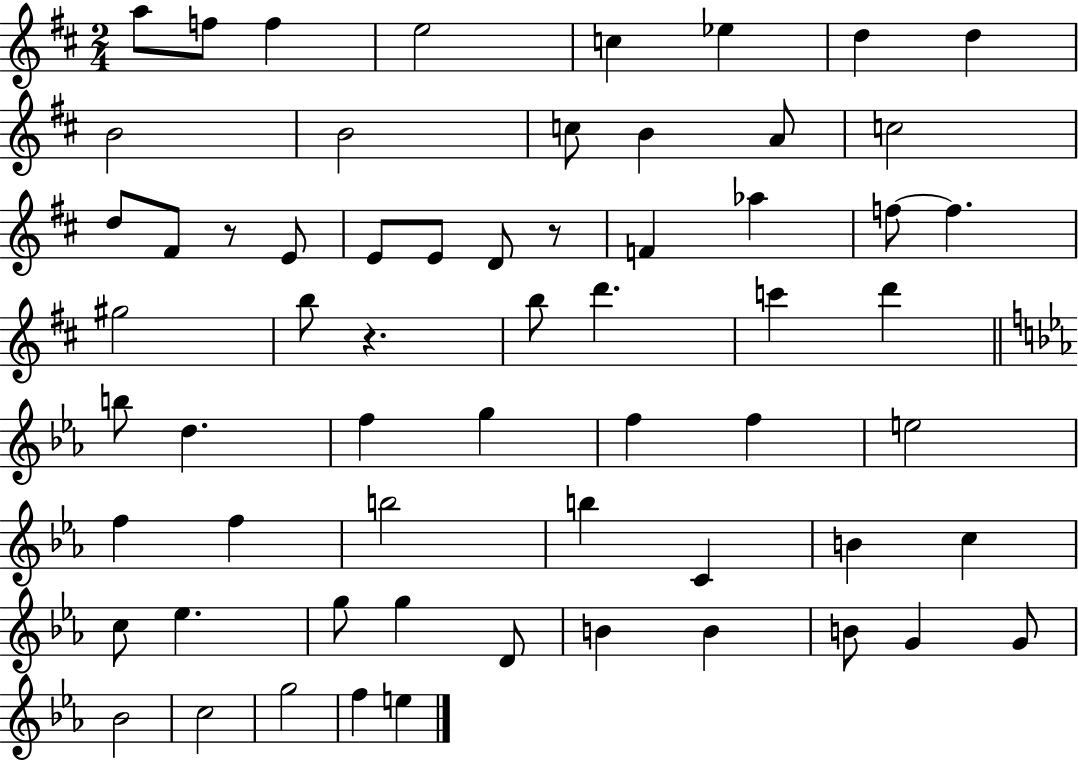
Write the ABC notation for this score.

X:1
T:
M:2/4
L:1/8
K:D
a =f =f2 | e4 | =c2 _e2 | d2 d2 |
B4 | B4 | =c B2 A | =c4 |
d F z E | E E D z | =F2 _a2 | =f- =f3 |
^g4 | b z3 | b d'3 | =c'2 d'2 ||
K:Eb
=b d3 | f2 g2 | f2 f2 | =e4 |
f2 f2 | =b4 | =b2 C2 | =B2 c2 |
c e3 | g g2 D | =B2 =B2 | =B G2 G |
B4 | c4 | g4 | f2 =e2 |]